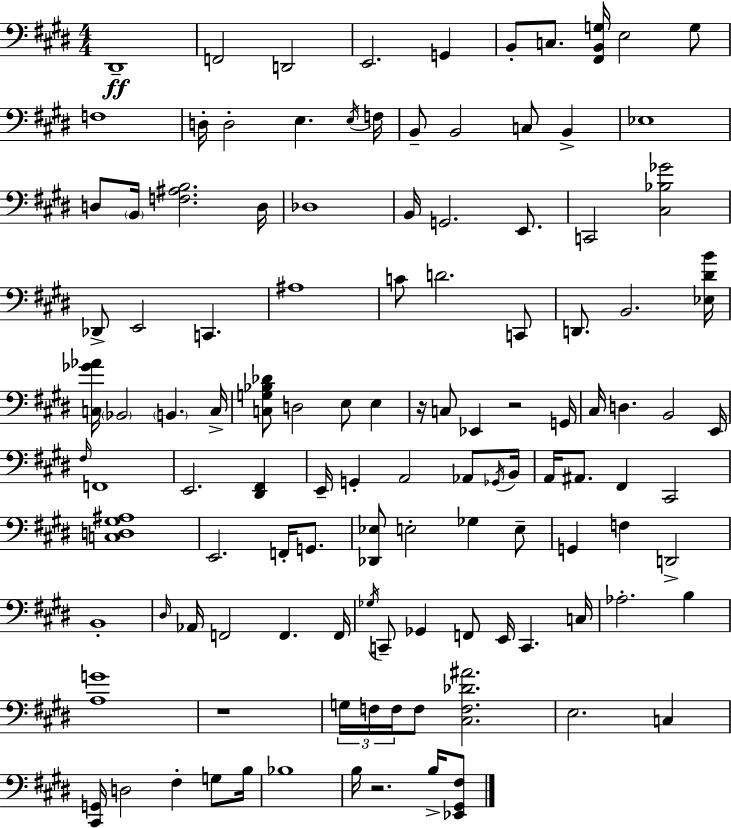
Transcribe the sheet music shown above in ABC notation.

X:1
T:
M:4/4
L:1/8
K:E clef=bass
!ff!!tenuto!D,,8 | =F,,4 =D,,4 | E,,6 =G,,2 | .B,, =C,3/2 [F,,B,,=G,]/2 E,4 =G, |
=F,8 | .=D,/2 .=D,4 E,3 {/E,/2} =F,/2 | !tenuto!B,, B,,4 =C, !accent!B,,2 | _E,8 |
=D, B,,/2 [=F,^A,B,]6 =D,/2 | _D,8 | B,,/2 =G,,6 E,,3/2 | =C,,4 [^C,_B,_G]4 |
!accent!_D,, E,,4 =C,,3 | ^A,8 | =C =D6 =C,, | =D,,3/2 B,,6 [_E,^DB]/2 |
[=C,_G_A]/2 _B,,4 =B,,3 !accent!=C,/2 | [=C,=G,_B,_D] =D,4 E, E,2 | z/2 =C, _E,,2 z4 =G,,/2 | C,/2 =D,3 B,,4 E,,/2 |
{F,/2} =F,,8 | E,,6 [D,,F,,]2 | !tenuto!E,,/2 .=G,,2 A,,4 _A,, {/_G,,/2} B,,/2 | A,,/2 ^A,,3/2 F,,2 C,,4 |
[=C,=D,G,^A,]8 | E,,6 .=F,,/2 =G,,3/2 | [_D,,_E,] .=E,4 _G,2 !tenuto!=E, | =G,,2 =F,2 !accent!=D,,4 |
.B,,8 | {D,/2} _A,,/2 =F,,4 =F,,3 =F,,/2 | {/_G,/2} !tenuto!=C,, _G,,2 =F,, E,,/2 =C,,3 =C,/2 | ._A,6 B,2 |
[A,=G]8 | z8 | (3=G,/2 =F,/2 =F,/2 =F, [C,=F,_D^A]6 | E,6 =C,2 |
[C,,=G,,]/2 =D,4 .F,2 =G, B,/2 | _B,8 | B,/2 z6 !accent!B,/2 [_E,,G,,F,] |]